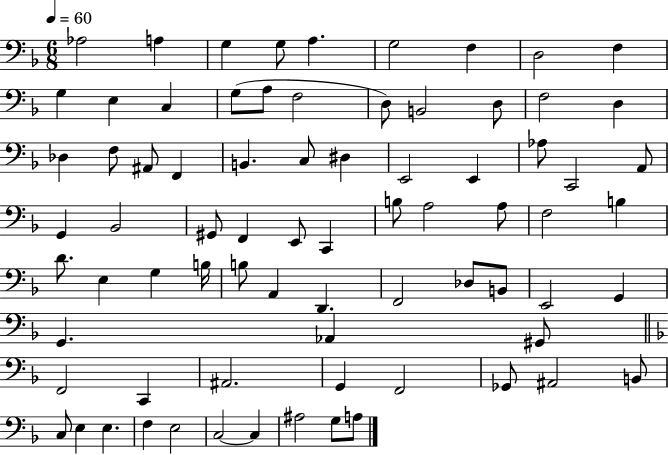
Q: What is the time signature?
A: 6/8